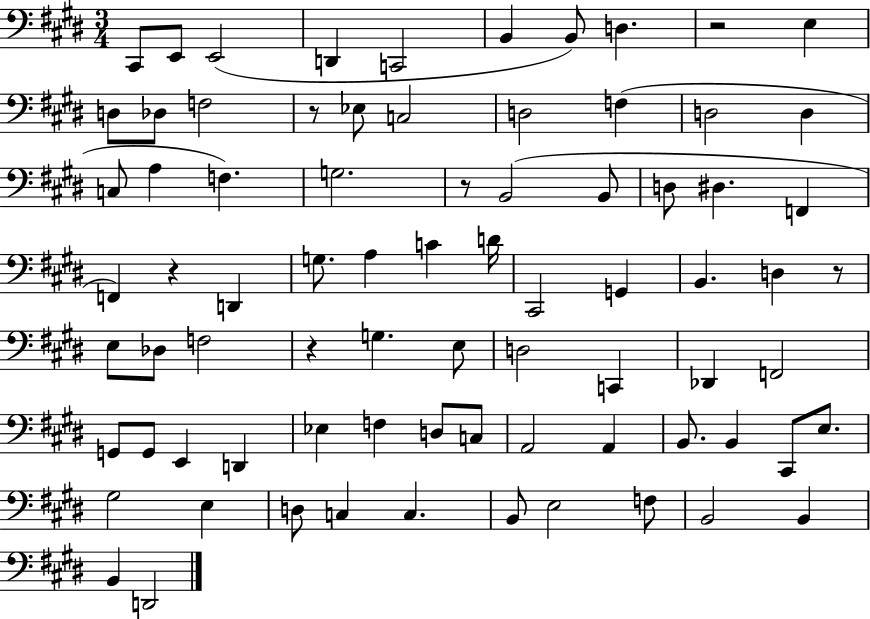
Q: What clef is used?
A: bass